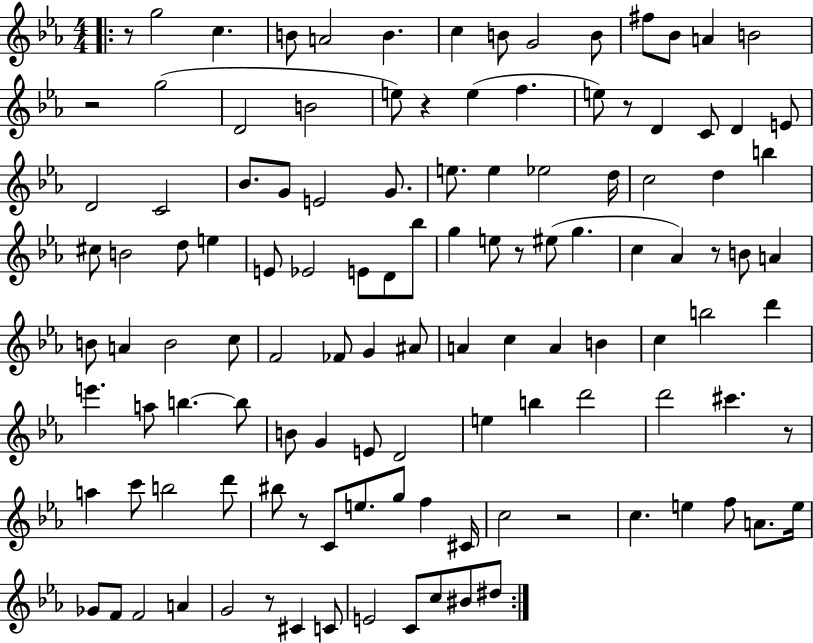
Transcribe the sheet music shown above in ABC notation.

X:1
T:
M:4/4
L:1/8
K:Eb
|: z g4 c3 | =B =A4 =B3 | c2 =B G4 =B | ^f B =A2 =B4 |
z4 (g4 | D4 =B4 | =e) z2 (=e2 f3 | =e) z D2 C D2 =E |
D4 C4 | B3/2 G =E4 G3/2 | =e3/2 =e2 _e4 d/2 | c4 d2 =b2 |
^c =B4 d =e2 | =E _E4 =E D b | g2 =e z (^e g3 | c2 A2) z =B =A2 |
=B =A2 =B4 c | F4 _F G2 ^A | =A2 c2 =A2 =B2 | c2 =b4 d'2 |
=e'3 =a =b3- =b | =B G2 =E D4 | =e2 =b2 d'4 | d'4 ^c'3 z |
=a2 c' =b4 d' | ^b z C =e3/2 g f2 ^C/2 | c4 z4 | c3 =e2 f =A3/2 =e/2 |
_G F F4 =A2 | G4 z ^C2 =C | =E4 C c ^B ^d :|